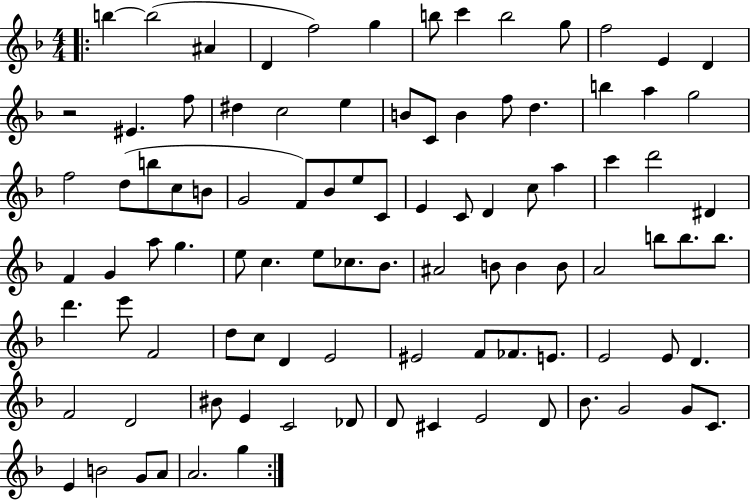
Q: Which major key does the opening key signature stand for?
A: F major